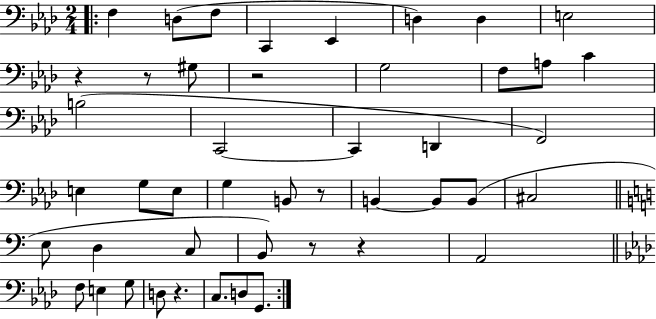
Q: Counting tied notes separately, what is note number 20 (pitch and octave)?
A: G3